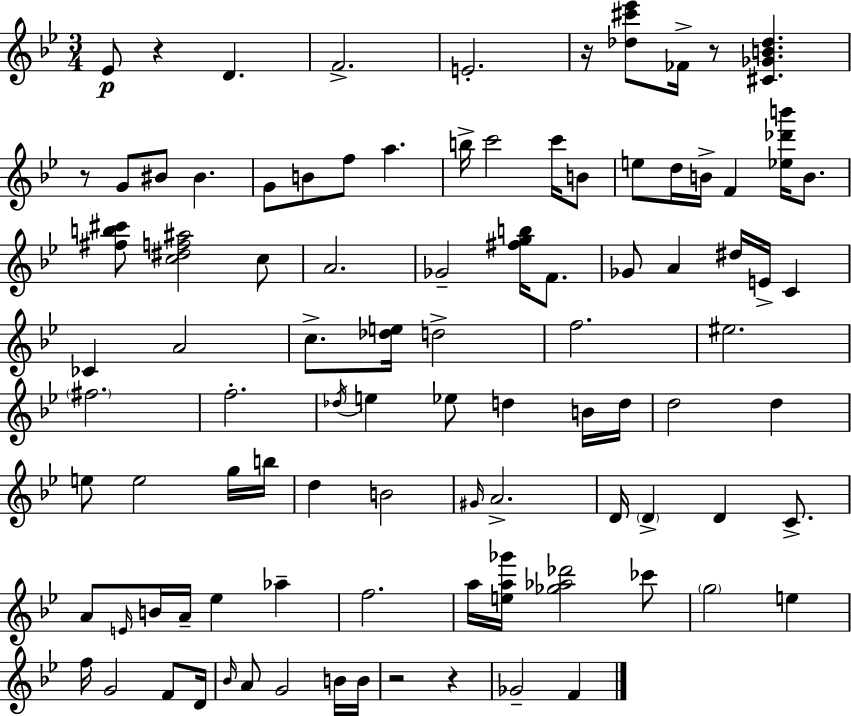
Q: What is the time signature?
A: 3/4